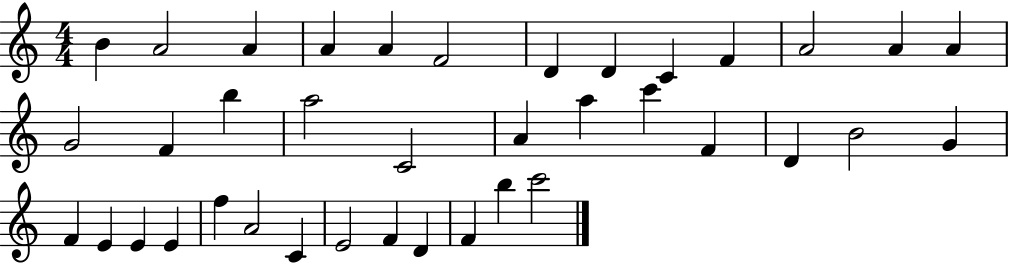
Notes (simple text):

B4/q A4/h A4/q A4/q A4/q F4/h D4/q D4/q C4/q F4/q A4/h A4/q A4/q G4/h F4/q B5/q A5/h C4/h A4/q A5/q C6/q F4/q D4/q B4/h G4/q F4/q E4/q E4/q E4/q F5/q A4/h C4/q E4/h F4/q D4/q F4/q B5/q C6/h